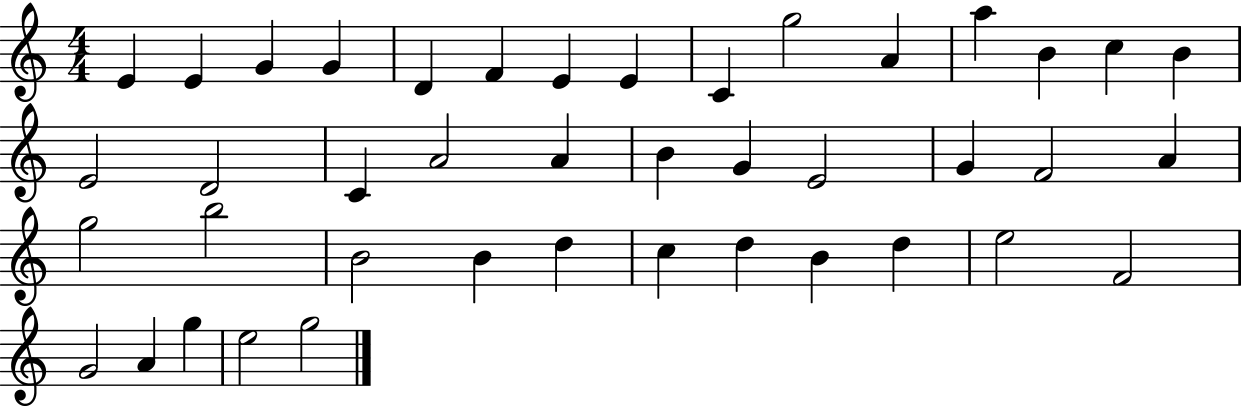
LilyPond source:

{
  \clef treble
  \numericTimeSignature
  \time 4/4
  \key c \major
  e'4 e'4 g'4 g'4 | d'4 f'4 e'4 e'4 | c'4 g''2 a'4 | a''4 b'4 c''4 b'4 | \break e'2 d'2 | c'4 a'2 a'4 | b'4 g'4 e'2 | g'4 f'2 a'4 | \break g''2 b''2 | b'2 b'4 d''4 | c''4 d''4 b'4 d''4 | e''2 f'2 | \break g'2 a'4 g''4 | e''2 g''2 | \bar "|."
}